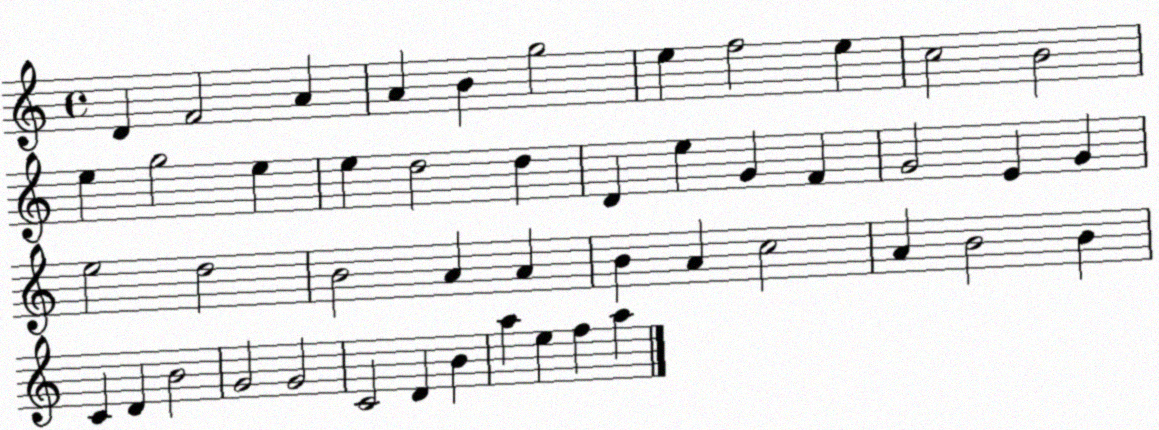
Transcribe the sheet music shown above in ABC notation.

X:1
T:
M:C
L:1/8
K:C
D2 F4 A2 | A2 B2 g4 | e2 f4 e2 | c4 B4 |
e2 g4 e2 | e2 d4 d2 | D2 e2 G2 F2 | G4 E2 G2 |
e4 d4 | B4 A2 A2 | B2 A2 c4 | A2 B4 B2 |
C2 D2 B4 | G4 G4 | C4 D2 B2 | a2 e2 f2 a2 |]